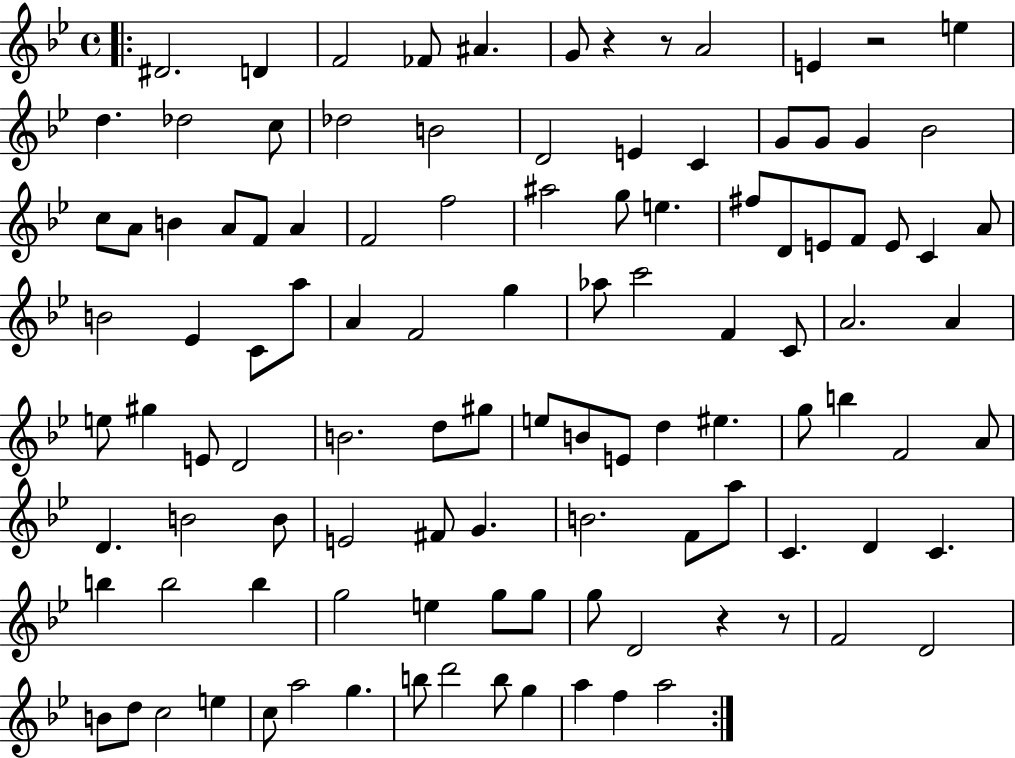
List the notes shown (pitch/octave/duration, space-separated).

D#4/h. D4/q F4/h Fb4/e A#4/q. G4/e R/q R/e A4/h E4/q R/h E5/q D5/q. Db5/h C5/e Db5/h B4/h D4/h E4/q C4/q G4/e G4/e G4/q Bb4/h C5/e A4/e B4/q A4/e F4/e A4/q F4/h F5/h A#5/h G5/e E5/q. F#5/e D4/e E4/e F4/e E4/e C4/q A4/e B4/h Eb4/q C4/e A5/e A4/q F4/h G5/q Ab5/e C6/h F4/q C4/e A4/h. A4/q E5/e G#5/q E4/e D4/h B4/h. D5/e G#5/e E5/e B4/e E4/e D5/q E#5/q. G5/e B5/q F4/h A4/e D4/q. B4/h B4/e E4/h F#4/e G4/q. B4/h. F4/e A5/e C4/q. D4/q C4/q. B5/q B5/h B5/q G5/h E5/q G5/e G5/e G5/e D4/h R/q R/e F4/h D4/h B4/e D5/e C5/h E5/q C5/e A5/h G5/q. B5/e D6/h B5/e G5/q A5/q F5/q A5/h